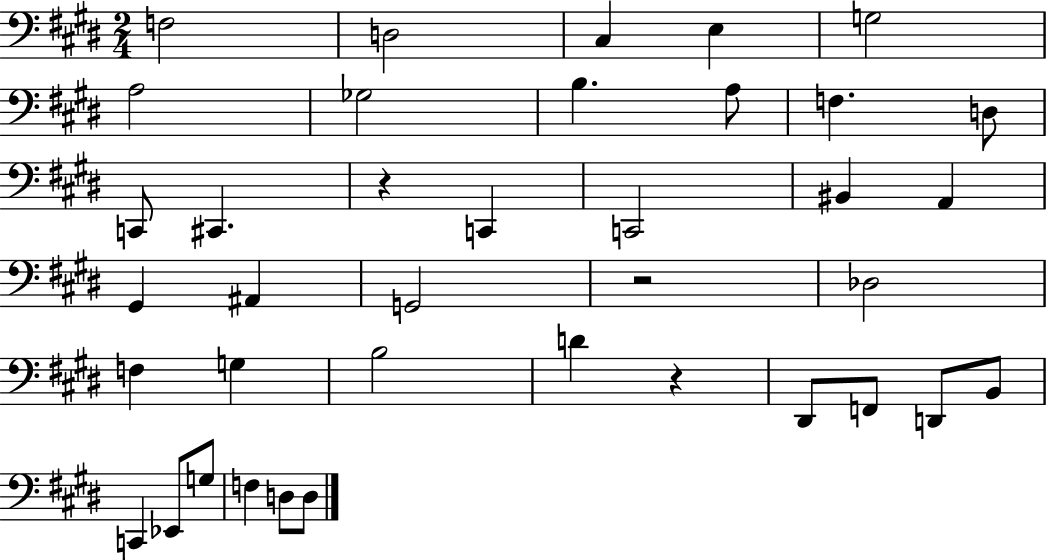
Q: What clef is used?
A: bass